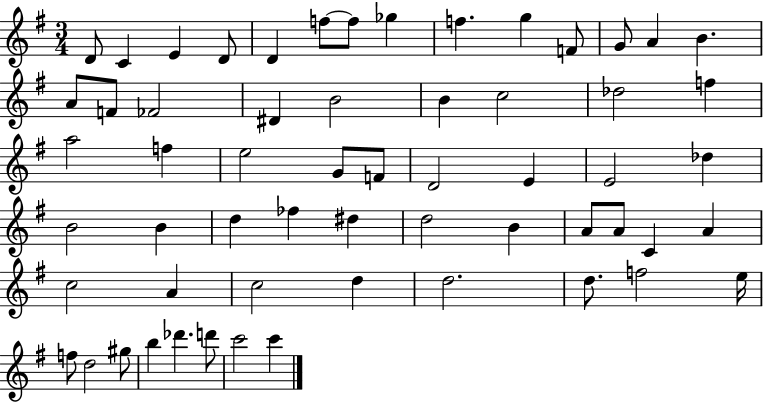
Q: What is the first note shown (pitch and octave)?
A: D4